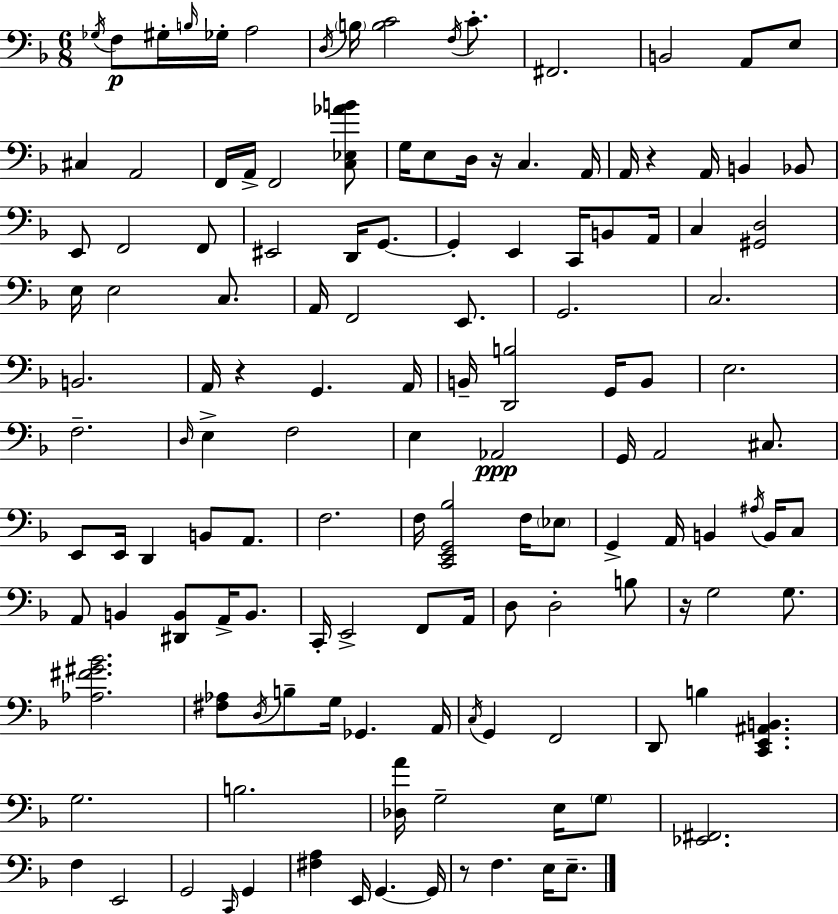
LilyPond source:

{
  \clef bass
  \numericTimeSignature
  \time 6/8
  \key d \minor
  \acciaccatura { ges16 }\p f8 gis16-. \grace { b16 } ges16-. a2 | \acciaccatura { d16 } \parenthesize b16 <b c'>2 \acciaccatura { f16 } c'8.-. | fis,2. | b,2 a,8 e8 | \break cis4 a,2 | f,16 a,16-> f,2 <c ees aes' b'>8 | g16 e8 d16 r16 c4. a,16 | a,16 r4 a,16 b,4 bes,8 | \break e,8 f,2 f,8 | eis,2 d,16 g,8.~ | g,4-. e,4 c,16 b,8 a,16 | c4 <gis, d>2 | \break e16 e2 c8. | a,16 f,2 e,8. | g,2. | c2. | \break b,2. | a,16 r4 g,4. a,16 | b,16-- <d, b>2 g,16 b,8 | e2. | \break f2.-- | \grace { d16 } e4-> f2 | e4 aes,2\ppp | g,16 a,2 cis8. | \break e,8 e,16 d,4 b,8 a,8. | f2. | f16 <c, e, g, bes>2 f16 \parenthesize ees8 | g,4-> a,16 b,4 \acciaccatura { ais16 } b,16 c8 | \break a,8 b,4 <dis, b,>8 a,16-> b,8. | c,16-. e,2-> f,8 a,16 | d8 d2-. b8 | r16 g2 g8. | \break <aes fis' gis' bes'>2. | <fis aes>8 \acciaccatura { d16 } b8-- g16 ges,4. a,16 | \acciaccatura { c16 } g,4 f,2 | d,8 b4 <c, e, ais, b,>4. | \break g2. | b2. | <des a'>16 g2-- e16 \parenthesize g8 | <ees, fis,>2. | \break f4 e,2 | g,2 \grace { c,16 } g,4 | <fis a>4 e,16 g,4.~ g,16 | r8 f4. e16 e8.-- | \break \bar "|."
}